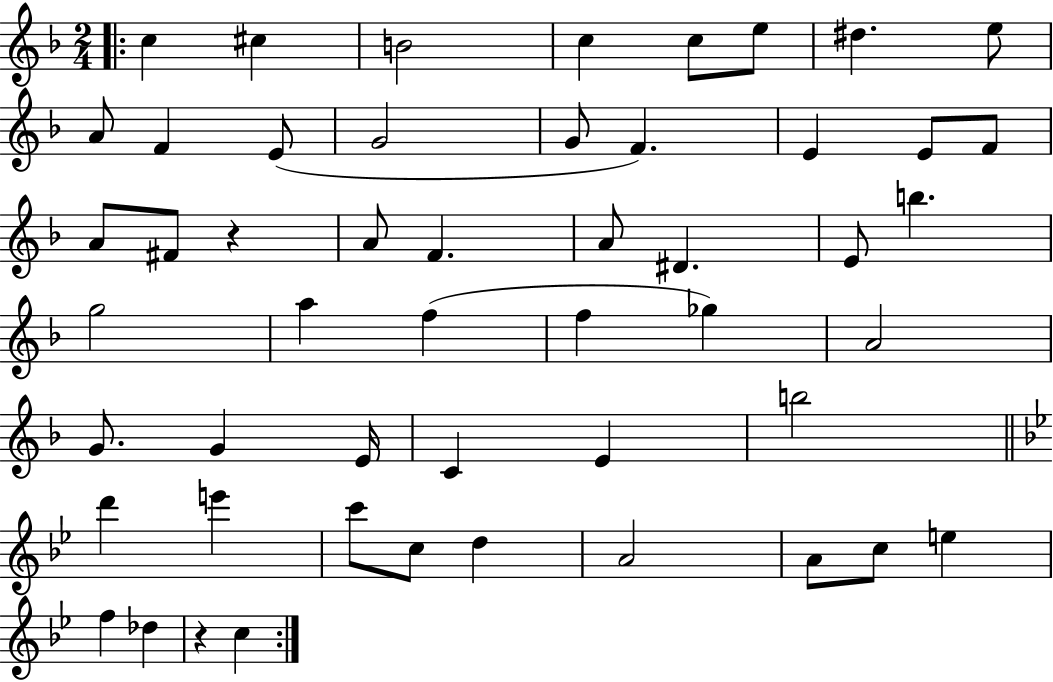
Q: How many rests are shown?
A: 2